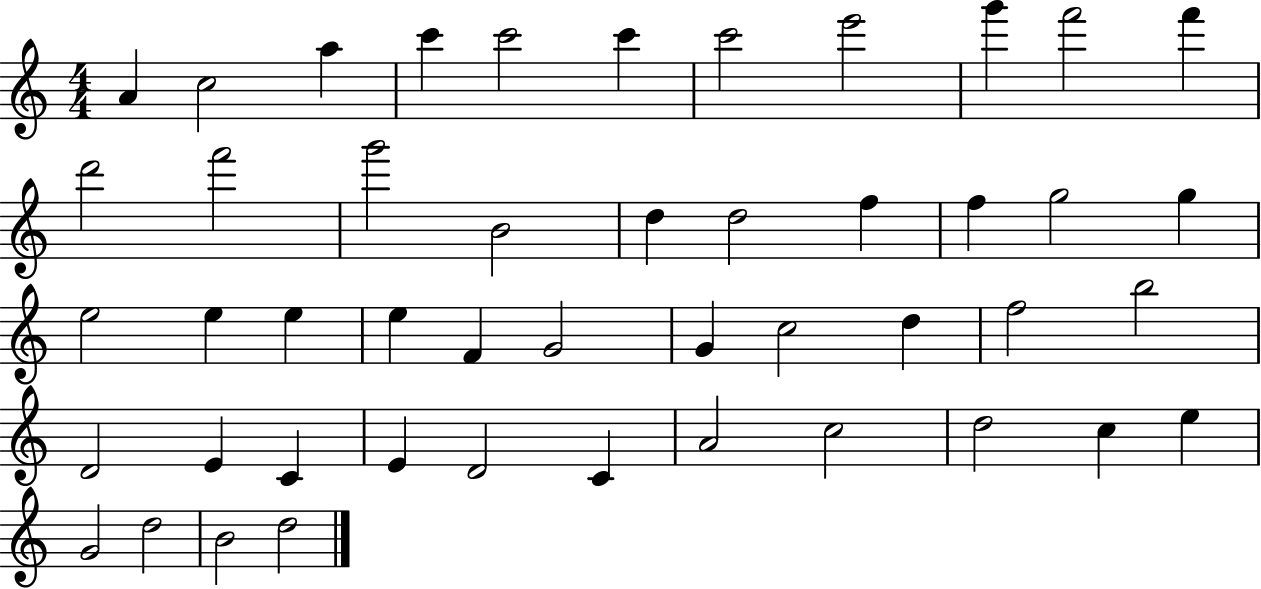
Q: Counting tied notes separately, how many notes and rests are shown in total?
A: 47